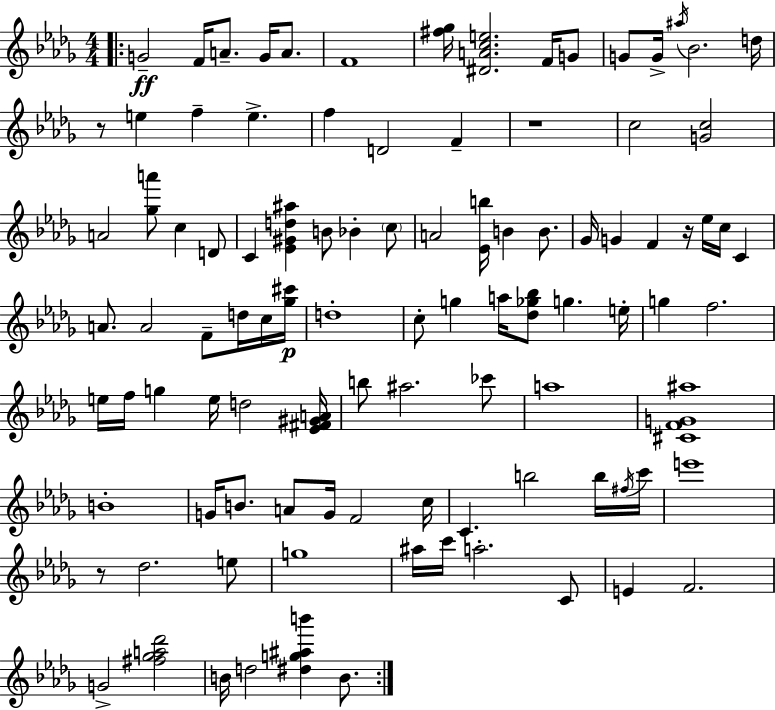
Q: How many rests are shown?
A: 4